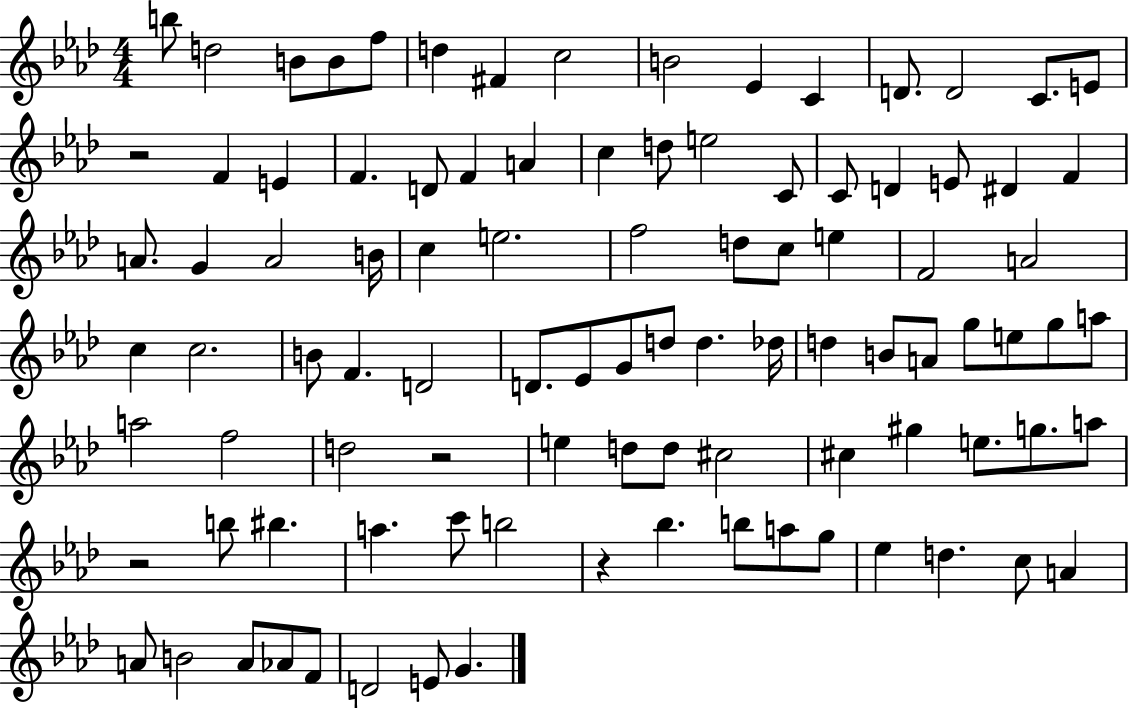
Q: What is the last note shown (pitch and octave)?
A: G4